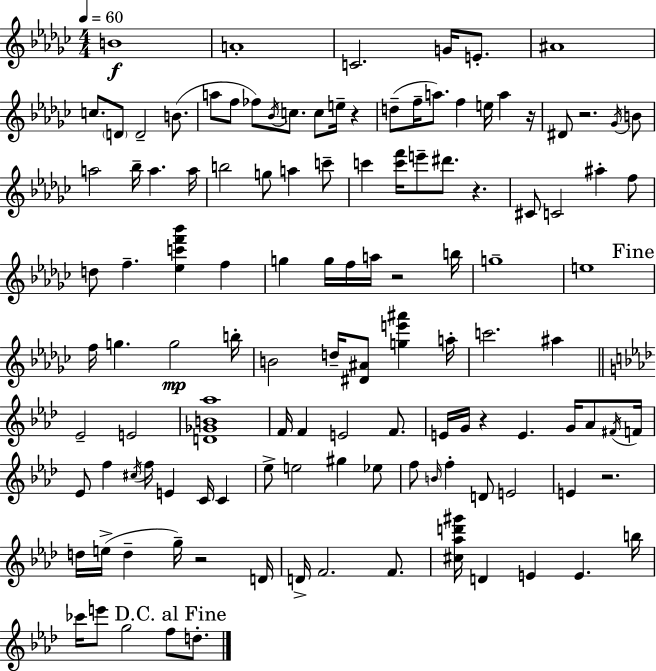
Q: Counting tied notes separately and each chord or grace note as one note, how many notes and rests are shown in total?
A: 121